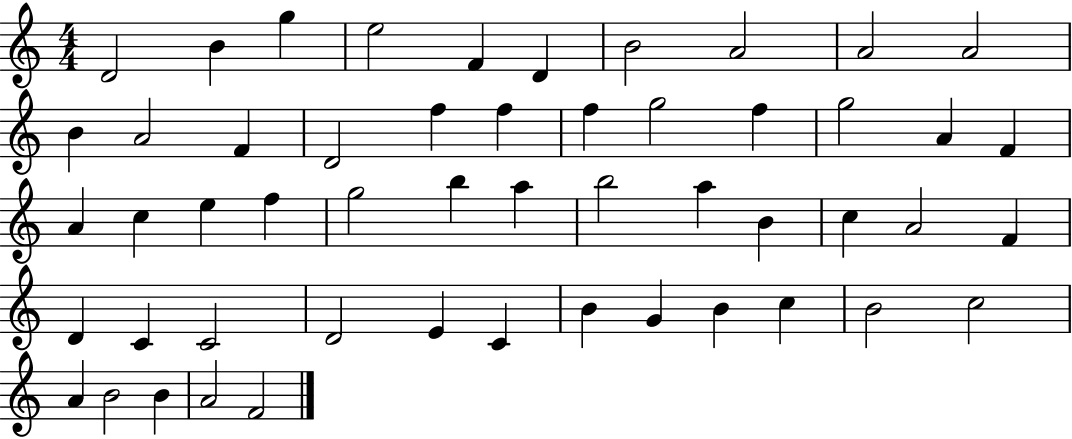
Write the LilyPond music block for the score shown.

{
  \clef treble
  \numericTimeSignature
  \time 4/4
  \key c \major
  d'2 b'4 g''4 | e''2 f'4 d'4 | b'2 a'2 | a'2 a'2 | \break b'4 a'2 f'4 | d'2 f''4 f''4 | f''4 g''2 f''4 | g''2 a'4 f'4 | \break a'4 c''4 e''4 f''4 | g''2 b''4 a''4 | b''2 a''4 b'4 | c''4 a'2 f'4 | \break d'4 c'4 c'2 | d'2 e'4 c'4 | b'4 g'4 b'4 c''4 | b'2 c''2 | \break a'4 b'2 b'4 | a'2 f'2 | \bar "|."
}